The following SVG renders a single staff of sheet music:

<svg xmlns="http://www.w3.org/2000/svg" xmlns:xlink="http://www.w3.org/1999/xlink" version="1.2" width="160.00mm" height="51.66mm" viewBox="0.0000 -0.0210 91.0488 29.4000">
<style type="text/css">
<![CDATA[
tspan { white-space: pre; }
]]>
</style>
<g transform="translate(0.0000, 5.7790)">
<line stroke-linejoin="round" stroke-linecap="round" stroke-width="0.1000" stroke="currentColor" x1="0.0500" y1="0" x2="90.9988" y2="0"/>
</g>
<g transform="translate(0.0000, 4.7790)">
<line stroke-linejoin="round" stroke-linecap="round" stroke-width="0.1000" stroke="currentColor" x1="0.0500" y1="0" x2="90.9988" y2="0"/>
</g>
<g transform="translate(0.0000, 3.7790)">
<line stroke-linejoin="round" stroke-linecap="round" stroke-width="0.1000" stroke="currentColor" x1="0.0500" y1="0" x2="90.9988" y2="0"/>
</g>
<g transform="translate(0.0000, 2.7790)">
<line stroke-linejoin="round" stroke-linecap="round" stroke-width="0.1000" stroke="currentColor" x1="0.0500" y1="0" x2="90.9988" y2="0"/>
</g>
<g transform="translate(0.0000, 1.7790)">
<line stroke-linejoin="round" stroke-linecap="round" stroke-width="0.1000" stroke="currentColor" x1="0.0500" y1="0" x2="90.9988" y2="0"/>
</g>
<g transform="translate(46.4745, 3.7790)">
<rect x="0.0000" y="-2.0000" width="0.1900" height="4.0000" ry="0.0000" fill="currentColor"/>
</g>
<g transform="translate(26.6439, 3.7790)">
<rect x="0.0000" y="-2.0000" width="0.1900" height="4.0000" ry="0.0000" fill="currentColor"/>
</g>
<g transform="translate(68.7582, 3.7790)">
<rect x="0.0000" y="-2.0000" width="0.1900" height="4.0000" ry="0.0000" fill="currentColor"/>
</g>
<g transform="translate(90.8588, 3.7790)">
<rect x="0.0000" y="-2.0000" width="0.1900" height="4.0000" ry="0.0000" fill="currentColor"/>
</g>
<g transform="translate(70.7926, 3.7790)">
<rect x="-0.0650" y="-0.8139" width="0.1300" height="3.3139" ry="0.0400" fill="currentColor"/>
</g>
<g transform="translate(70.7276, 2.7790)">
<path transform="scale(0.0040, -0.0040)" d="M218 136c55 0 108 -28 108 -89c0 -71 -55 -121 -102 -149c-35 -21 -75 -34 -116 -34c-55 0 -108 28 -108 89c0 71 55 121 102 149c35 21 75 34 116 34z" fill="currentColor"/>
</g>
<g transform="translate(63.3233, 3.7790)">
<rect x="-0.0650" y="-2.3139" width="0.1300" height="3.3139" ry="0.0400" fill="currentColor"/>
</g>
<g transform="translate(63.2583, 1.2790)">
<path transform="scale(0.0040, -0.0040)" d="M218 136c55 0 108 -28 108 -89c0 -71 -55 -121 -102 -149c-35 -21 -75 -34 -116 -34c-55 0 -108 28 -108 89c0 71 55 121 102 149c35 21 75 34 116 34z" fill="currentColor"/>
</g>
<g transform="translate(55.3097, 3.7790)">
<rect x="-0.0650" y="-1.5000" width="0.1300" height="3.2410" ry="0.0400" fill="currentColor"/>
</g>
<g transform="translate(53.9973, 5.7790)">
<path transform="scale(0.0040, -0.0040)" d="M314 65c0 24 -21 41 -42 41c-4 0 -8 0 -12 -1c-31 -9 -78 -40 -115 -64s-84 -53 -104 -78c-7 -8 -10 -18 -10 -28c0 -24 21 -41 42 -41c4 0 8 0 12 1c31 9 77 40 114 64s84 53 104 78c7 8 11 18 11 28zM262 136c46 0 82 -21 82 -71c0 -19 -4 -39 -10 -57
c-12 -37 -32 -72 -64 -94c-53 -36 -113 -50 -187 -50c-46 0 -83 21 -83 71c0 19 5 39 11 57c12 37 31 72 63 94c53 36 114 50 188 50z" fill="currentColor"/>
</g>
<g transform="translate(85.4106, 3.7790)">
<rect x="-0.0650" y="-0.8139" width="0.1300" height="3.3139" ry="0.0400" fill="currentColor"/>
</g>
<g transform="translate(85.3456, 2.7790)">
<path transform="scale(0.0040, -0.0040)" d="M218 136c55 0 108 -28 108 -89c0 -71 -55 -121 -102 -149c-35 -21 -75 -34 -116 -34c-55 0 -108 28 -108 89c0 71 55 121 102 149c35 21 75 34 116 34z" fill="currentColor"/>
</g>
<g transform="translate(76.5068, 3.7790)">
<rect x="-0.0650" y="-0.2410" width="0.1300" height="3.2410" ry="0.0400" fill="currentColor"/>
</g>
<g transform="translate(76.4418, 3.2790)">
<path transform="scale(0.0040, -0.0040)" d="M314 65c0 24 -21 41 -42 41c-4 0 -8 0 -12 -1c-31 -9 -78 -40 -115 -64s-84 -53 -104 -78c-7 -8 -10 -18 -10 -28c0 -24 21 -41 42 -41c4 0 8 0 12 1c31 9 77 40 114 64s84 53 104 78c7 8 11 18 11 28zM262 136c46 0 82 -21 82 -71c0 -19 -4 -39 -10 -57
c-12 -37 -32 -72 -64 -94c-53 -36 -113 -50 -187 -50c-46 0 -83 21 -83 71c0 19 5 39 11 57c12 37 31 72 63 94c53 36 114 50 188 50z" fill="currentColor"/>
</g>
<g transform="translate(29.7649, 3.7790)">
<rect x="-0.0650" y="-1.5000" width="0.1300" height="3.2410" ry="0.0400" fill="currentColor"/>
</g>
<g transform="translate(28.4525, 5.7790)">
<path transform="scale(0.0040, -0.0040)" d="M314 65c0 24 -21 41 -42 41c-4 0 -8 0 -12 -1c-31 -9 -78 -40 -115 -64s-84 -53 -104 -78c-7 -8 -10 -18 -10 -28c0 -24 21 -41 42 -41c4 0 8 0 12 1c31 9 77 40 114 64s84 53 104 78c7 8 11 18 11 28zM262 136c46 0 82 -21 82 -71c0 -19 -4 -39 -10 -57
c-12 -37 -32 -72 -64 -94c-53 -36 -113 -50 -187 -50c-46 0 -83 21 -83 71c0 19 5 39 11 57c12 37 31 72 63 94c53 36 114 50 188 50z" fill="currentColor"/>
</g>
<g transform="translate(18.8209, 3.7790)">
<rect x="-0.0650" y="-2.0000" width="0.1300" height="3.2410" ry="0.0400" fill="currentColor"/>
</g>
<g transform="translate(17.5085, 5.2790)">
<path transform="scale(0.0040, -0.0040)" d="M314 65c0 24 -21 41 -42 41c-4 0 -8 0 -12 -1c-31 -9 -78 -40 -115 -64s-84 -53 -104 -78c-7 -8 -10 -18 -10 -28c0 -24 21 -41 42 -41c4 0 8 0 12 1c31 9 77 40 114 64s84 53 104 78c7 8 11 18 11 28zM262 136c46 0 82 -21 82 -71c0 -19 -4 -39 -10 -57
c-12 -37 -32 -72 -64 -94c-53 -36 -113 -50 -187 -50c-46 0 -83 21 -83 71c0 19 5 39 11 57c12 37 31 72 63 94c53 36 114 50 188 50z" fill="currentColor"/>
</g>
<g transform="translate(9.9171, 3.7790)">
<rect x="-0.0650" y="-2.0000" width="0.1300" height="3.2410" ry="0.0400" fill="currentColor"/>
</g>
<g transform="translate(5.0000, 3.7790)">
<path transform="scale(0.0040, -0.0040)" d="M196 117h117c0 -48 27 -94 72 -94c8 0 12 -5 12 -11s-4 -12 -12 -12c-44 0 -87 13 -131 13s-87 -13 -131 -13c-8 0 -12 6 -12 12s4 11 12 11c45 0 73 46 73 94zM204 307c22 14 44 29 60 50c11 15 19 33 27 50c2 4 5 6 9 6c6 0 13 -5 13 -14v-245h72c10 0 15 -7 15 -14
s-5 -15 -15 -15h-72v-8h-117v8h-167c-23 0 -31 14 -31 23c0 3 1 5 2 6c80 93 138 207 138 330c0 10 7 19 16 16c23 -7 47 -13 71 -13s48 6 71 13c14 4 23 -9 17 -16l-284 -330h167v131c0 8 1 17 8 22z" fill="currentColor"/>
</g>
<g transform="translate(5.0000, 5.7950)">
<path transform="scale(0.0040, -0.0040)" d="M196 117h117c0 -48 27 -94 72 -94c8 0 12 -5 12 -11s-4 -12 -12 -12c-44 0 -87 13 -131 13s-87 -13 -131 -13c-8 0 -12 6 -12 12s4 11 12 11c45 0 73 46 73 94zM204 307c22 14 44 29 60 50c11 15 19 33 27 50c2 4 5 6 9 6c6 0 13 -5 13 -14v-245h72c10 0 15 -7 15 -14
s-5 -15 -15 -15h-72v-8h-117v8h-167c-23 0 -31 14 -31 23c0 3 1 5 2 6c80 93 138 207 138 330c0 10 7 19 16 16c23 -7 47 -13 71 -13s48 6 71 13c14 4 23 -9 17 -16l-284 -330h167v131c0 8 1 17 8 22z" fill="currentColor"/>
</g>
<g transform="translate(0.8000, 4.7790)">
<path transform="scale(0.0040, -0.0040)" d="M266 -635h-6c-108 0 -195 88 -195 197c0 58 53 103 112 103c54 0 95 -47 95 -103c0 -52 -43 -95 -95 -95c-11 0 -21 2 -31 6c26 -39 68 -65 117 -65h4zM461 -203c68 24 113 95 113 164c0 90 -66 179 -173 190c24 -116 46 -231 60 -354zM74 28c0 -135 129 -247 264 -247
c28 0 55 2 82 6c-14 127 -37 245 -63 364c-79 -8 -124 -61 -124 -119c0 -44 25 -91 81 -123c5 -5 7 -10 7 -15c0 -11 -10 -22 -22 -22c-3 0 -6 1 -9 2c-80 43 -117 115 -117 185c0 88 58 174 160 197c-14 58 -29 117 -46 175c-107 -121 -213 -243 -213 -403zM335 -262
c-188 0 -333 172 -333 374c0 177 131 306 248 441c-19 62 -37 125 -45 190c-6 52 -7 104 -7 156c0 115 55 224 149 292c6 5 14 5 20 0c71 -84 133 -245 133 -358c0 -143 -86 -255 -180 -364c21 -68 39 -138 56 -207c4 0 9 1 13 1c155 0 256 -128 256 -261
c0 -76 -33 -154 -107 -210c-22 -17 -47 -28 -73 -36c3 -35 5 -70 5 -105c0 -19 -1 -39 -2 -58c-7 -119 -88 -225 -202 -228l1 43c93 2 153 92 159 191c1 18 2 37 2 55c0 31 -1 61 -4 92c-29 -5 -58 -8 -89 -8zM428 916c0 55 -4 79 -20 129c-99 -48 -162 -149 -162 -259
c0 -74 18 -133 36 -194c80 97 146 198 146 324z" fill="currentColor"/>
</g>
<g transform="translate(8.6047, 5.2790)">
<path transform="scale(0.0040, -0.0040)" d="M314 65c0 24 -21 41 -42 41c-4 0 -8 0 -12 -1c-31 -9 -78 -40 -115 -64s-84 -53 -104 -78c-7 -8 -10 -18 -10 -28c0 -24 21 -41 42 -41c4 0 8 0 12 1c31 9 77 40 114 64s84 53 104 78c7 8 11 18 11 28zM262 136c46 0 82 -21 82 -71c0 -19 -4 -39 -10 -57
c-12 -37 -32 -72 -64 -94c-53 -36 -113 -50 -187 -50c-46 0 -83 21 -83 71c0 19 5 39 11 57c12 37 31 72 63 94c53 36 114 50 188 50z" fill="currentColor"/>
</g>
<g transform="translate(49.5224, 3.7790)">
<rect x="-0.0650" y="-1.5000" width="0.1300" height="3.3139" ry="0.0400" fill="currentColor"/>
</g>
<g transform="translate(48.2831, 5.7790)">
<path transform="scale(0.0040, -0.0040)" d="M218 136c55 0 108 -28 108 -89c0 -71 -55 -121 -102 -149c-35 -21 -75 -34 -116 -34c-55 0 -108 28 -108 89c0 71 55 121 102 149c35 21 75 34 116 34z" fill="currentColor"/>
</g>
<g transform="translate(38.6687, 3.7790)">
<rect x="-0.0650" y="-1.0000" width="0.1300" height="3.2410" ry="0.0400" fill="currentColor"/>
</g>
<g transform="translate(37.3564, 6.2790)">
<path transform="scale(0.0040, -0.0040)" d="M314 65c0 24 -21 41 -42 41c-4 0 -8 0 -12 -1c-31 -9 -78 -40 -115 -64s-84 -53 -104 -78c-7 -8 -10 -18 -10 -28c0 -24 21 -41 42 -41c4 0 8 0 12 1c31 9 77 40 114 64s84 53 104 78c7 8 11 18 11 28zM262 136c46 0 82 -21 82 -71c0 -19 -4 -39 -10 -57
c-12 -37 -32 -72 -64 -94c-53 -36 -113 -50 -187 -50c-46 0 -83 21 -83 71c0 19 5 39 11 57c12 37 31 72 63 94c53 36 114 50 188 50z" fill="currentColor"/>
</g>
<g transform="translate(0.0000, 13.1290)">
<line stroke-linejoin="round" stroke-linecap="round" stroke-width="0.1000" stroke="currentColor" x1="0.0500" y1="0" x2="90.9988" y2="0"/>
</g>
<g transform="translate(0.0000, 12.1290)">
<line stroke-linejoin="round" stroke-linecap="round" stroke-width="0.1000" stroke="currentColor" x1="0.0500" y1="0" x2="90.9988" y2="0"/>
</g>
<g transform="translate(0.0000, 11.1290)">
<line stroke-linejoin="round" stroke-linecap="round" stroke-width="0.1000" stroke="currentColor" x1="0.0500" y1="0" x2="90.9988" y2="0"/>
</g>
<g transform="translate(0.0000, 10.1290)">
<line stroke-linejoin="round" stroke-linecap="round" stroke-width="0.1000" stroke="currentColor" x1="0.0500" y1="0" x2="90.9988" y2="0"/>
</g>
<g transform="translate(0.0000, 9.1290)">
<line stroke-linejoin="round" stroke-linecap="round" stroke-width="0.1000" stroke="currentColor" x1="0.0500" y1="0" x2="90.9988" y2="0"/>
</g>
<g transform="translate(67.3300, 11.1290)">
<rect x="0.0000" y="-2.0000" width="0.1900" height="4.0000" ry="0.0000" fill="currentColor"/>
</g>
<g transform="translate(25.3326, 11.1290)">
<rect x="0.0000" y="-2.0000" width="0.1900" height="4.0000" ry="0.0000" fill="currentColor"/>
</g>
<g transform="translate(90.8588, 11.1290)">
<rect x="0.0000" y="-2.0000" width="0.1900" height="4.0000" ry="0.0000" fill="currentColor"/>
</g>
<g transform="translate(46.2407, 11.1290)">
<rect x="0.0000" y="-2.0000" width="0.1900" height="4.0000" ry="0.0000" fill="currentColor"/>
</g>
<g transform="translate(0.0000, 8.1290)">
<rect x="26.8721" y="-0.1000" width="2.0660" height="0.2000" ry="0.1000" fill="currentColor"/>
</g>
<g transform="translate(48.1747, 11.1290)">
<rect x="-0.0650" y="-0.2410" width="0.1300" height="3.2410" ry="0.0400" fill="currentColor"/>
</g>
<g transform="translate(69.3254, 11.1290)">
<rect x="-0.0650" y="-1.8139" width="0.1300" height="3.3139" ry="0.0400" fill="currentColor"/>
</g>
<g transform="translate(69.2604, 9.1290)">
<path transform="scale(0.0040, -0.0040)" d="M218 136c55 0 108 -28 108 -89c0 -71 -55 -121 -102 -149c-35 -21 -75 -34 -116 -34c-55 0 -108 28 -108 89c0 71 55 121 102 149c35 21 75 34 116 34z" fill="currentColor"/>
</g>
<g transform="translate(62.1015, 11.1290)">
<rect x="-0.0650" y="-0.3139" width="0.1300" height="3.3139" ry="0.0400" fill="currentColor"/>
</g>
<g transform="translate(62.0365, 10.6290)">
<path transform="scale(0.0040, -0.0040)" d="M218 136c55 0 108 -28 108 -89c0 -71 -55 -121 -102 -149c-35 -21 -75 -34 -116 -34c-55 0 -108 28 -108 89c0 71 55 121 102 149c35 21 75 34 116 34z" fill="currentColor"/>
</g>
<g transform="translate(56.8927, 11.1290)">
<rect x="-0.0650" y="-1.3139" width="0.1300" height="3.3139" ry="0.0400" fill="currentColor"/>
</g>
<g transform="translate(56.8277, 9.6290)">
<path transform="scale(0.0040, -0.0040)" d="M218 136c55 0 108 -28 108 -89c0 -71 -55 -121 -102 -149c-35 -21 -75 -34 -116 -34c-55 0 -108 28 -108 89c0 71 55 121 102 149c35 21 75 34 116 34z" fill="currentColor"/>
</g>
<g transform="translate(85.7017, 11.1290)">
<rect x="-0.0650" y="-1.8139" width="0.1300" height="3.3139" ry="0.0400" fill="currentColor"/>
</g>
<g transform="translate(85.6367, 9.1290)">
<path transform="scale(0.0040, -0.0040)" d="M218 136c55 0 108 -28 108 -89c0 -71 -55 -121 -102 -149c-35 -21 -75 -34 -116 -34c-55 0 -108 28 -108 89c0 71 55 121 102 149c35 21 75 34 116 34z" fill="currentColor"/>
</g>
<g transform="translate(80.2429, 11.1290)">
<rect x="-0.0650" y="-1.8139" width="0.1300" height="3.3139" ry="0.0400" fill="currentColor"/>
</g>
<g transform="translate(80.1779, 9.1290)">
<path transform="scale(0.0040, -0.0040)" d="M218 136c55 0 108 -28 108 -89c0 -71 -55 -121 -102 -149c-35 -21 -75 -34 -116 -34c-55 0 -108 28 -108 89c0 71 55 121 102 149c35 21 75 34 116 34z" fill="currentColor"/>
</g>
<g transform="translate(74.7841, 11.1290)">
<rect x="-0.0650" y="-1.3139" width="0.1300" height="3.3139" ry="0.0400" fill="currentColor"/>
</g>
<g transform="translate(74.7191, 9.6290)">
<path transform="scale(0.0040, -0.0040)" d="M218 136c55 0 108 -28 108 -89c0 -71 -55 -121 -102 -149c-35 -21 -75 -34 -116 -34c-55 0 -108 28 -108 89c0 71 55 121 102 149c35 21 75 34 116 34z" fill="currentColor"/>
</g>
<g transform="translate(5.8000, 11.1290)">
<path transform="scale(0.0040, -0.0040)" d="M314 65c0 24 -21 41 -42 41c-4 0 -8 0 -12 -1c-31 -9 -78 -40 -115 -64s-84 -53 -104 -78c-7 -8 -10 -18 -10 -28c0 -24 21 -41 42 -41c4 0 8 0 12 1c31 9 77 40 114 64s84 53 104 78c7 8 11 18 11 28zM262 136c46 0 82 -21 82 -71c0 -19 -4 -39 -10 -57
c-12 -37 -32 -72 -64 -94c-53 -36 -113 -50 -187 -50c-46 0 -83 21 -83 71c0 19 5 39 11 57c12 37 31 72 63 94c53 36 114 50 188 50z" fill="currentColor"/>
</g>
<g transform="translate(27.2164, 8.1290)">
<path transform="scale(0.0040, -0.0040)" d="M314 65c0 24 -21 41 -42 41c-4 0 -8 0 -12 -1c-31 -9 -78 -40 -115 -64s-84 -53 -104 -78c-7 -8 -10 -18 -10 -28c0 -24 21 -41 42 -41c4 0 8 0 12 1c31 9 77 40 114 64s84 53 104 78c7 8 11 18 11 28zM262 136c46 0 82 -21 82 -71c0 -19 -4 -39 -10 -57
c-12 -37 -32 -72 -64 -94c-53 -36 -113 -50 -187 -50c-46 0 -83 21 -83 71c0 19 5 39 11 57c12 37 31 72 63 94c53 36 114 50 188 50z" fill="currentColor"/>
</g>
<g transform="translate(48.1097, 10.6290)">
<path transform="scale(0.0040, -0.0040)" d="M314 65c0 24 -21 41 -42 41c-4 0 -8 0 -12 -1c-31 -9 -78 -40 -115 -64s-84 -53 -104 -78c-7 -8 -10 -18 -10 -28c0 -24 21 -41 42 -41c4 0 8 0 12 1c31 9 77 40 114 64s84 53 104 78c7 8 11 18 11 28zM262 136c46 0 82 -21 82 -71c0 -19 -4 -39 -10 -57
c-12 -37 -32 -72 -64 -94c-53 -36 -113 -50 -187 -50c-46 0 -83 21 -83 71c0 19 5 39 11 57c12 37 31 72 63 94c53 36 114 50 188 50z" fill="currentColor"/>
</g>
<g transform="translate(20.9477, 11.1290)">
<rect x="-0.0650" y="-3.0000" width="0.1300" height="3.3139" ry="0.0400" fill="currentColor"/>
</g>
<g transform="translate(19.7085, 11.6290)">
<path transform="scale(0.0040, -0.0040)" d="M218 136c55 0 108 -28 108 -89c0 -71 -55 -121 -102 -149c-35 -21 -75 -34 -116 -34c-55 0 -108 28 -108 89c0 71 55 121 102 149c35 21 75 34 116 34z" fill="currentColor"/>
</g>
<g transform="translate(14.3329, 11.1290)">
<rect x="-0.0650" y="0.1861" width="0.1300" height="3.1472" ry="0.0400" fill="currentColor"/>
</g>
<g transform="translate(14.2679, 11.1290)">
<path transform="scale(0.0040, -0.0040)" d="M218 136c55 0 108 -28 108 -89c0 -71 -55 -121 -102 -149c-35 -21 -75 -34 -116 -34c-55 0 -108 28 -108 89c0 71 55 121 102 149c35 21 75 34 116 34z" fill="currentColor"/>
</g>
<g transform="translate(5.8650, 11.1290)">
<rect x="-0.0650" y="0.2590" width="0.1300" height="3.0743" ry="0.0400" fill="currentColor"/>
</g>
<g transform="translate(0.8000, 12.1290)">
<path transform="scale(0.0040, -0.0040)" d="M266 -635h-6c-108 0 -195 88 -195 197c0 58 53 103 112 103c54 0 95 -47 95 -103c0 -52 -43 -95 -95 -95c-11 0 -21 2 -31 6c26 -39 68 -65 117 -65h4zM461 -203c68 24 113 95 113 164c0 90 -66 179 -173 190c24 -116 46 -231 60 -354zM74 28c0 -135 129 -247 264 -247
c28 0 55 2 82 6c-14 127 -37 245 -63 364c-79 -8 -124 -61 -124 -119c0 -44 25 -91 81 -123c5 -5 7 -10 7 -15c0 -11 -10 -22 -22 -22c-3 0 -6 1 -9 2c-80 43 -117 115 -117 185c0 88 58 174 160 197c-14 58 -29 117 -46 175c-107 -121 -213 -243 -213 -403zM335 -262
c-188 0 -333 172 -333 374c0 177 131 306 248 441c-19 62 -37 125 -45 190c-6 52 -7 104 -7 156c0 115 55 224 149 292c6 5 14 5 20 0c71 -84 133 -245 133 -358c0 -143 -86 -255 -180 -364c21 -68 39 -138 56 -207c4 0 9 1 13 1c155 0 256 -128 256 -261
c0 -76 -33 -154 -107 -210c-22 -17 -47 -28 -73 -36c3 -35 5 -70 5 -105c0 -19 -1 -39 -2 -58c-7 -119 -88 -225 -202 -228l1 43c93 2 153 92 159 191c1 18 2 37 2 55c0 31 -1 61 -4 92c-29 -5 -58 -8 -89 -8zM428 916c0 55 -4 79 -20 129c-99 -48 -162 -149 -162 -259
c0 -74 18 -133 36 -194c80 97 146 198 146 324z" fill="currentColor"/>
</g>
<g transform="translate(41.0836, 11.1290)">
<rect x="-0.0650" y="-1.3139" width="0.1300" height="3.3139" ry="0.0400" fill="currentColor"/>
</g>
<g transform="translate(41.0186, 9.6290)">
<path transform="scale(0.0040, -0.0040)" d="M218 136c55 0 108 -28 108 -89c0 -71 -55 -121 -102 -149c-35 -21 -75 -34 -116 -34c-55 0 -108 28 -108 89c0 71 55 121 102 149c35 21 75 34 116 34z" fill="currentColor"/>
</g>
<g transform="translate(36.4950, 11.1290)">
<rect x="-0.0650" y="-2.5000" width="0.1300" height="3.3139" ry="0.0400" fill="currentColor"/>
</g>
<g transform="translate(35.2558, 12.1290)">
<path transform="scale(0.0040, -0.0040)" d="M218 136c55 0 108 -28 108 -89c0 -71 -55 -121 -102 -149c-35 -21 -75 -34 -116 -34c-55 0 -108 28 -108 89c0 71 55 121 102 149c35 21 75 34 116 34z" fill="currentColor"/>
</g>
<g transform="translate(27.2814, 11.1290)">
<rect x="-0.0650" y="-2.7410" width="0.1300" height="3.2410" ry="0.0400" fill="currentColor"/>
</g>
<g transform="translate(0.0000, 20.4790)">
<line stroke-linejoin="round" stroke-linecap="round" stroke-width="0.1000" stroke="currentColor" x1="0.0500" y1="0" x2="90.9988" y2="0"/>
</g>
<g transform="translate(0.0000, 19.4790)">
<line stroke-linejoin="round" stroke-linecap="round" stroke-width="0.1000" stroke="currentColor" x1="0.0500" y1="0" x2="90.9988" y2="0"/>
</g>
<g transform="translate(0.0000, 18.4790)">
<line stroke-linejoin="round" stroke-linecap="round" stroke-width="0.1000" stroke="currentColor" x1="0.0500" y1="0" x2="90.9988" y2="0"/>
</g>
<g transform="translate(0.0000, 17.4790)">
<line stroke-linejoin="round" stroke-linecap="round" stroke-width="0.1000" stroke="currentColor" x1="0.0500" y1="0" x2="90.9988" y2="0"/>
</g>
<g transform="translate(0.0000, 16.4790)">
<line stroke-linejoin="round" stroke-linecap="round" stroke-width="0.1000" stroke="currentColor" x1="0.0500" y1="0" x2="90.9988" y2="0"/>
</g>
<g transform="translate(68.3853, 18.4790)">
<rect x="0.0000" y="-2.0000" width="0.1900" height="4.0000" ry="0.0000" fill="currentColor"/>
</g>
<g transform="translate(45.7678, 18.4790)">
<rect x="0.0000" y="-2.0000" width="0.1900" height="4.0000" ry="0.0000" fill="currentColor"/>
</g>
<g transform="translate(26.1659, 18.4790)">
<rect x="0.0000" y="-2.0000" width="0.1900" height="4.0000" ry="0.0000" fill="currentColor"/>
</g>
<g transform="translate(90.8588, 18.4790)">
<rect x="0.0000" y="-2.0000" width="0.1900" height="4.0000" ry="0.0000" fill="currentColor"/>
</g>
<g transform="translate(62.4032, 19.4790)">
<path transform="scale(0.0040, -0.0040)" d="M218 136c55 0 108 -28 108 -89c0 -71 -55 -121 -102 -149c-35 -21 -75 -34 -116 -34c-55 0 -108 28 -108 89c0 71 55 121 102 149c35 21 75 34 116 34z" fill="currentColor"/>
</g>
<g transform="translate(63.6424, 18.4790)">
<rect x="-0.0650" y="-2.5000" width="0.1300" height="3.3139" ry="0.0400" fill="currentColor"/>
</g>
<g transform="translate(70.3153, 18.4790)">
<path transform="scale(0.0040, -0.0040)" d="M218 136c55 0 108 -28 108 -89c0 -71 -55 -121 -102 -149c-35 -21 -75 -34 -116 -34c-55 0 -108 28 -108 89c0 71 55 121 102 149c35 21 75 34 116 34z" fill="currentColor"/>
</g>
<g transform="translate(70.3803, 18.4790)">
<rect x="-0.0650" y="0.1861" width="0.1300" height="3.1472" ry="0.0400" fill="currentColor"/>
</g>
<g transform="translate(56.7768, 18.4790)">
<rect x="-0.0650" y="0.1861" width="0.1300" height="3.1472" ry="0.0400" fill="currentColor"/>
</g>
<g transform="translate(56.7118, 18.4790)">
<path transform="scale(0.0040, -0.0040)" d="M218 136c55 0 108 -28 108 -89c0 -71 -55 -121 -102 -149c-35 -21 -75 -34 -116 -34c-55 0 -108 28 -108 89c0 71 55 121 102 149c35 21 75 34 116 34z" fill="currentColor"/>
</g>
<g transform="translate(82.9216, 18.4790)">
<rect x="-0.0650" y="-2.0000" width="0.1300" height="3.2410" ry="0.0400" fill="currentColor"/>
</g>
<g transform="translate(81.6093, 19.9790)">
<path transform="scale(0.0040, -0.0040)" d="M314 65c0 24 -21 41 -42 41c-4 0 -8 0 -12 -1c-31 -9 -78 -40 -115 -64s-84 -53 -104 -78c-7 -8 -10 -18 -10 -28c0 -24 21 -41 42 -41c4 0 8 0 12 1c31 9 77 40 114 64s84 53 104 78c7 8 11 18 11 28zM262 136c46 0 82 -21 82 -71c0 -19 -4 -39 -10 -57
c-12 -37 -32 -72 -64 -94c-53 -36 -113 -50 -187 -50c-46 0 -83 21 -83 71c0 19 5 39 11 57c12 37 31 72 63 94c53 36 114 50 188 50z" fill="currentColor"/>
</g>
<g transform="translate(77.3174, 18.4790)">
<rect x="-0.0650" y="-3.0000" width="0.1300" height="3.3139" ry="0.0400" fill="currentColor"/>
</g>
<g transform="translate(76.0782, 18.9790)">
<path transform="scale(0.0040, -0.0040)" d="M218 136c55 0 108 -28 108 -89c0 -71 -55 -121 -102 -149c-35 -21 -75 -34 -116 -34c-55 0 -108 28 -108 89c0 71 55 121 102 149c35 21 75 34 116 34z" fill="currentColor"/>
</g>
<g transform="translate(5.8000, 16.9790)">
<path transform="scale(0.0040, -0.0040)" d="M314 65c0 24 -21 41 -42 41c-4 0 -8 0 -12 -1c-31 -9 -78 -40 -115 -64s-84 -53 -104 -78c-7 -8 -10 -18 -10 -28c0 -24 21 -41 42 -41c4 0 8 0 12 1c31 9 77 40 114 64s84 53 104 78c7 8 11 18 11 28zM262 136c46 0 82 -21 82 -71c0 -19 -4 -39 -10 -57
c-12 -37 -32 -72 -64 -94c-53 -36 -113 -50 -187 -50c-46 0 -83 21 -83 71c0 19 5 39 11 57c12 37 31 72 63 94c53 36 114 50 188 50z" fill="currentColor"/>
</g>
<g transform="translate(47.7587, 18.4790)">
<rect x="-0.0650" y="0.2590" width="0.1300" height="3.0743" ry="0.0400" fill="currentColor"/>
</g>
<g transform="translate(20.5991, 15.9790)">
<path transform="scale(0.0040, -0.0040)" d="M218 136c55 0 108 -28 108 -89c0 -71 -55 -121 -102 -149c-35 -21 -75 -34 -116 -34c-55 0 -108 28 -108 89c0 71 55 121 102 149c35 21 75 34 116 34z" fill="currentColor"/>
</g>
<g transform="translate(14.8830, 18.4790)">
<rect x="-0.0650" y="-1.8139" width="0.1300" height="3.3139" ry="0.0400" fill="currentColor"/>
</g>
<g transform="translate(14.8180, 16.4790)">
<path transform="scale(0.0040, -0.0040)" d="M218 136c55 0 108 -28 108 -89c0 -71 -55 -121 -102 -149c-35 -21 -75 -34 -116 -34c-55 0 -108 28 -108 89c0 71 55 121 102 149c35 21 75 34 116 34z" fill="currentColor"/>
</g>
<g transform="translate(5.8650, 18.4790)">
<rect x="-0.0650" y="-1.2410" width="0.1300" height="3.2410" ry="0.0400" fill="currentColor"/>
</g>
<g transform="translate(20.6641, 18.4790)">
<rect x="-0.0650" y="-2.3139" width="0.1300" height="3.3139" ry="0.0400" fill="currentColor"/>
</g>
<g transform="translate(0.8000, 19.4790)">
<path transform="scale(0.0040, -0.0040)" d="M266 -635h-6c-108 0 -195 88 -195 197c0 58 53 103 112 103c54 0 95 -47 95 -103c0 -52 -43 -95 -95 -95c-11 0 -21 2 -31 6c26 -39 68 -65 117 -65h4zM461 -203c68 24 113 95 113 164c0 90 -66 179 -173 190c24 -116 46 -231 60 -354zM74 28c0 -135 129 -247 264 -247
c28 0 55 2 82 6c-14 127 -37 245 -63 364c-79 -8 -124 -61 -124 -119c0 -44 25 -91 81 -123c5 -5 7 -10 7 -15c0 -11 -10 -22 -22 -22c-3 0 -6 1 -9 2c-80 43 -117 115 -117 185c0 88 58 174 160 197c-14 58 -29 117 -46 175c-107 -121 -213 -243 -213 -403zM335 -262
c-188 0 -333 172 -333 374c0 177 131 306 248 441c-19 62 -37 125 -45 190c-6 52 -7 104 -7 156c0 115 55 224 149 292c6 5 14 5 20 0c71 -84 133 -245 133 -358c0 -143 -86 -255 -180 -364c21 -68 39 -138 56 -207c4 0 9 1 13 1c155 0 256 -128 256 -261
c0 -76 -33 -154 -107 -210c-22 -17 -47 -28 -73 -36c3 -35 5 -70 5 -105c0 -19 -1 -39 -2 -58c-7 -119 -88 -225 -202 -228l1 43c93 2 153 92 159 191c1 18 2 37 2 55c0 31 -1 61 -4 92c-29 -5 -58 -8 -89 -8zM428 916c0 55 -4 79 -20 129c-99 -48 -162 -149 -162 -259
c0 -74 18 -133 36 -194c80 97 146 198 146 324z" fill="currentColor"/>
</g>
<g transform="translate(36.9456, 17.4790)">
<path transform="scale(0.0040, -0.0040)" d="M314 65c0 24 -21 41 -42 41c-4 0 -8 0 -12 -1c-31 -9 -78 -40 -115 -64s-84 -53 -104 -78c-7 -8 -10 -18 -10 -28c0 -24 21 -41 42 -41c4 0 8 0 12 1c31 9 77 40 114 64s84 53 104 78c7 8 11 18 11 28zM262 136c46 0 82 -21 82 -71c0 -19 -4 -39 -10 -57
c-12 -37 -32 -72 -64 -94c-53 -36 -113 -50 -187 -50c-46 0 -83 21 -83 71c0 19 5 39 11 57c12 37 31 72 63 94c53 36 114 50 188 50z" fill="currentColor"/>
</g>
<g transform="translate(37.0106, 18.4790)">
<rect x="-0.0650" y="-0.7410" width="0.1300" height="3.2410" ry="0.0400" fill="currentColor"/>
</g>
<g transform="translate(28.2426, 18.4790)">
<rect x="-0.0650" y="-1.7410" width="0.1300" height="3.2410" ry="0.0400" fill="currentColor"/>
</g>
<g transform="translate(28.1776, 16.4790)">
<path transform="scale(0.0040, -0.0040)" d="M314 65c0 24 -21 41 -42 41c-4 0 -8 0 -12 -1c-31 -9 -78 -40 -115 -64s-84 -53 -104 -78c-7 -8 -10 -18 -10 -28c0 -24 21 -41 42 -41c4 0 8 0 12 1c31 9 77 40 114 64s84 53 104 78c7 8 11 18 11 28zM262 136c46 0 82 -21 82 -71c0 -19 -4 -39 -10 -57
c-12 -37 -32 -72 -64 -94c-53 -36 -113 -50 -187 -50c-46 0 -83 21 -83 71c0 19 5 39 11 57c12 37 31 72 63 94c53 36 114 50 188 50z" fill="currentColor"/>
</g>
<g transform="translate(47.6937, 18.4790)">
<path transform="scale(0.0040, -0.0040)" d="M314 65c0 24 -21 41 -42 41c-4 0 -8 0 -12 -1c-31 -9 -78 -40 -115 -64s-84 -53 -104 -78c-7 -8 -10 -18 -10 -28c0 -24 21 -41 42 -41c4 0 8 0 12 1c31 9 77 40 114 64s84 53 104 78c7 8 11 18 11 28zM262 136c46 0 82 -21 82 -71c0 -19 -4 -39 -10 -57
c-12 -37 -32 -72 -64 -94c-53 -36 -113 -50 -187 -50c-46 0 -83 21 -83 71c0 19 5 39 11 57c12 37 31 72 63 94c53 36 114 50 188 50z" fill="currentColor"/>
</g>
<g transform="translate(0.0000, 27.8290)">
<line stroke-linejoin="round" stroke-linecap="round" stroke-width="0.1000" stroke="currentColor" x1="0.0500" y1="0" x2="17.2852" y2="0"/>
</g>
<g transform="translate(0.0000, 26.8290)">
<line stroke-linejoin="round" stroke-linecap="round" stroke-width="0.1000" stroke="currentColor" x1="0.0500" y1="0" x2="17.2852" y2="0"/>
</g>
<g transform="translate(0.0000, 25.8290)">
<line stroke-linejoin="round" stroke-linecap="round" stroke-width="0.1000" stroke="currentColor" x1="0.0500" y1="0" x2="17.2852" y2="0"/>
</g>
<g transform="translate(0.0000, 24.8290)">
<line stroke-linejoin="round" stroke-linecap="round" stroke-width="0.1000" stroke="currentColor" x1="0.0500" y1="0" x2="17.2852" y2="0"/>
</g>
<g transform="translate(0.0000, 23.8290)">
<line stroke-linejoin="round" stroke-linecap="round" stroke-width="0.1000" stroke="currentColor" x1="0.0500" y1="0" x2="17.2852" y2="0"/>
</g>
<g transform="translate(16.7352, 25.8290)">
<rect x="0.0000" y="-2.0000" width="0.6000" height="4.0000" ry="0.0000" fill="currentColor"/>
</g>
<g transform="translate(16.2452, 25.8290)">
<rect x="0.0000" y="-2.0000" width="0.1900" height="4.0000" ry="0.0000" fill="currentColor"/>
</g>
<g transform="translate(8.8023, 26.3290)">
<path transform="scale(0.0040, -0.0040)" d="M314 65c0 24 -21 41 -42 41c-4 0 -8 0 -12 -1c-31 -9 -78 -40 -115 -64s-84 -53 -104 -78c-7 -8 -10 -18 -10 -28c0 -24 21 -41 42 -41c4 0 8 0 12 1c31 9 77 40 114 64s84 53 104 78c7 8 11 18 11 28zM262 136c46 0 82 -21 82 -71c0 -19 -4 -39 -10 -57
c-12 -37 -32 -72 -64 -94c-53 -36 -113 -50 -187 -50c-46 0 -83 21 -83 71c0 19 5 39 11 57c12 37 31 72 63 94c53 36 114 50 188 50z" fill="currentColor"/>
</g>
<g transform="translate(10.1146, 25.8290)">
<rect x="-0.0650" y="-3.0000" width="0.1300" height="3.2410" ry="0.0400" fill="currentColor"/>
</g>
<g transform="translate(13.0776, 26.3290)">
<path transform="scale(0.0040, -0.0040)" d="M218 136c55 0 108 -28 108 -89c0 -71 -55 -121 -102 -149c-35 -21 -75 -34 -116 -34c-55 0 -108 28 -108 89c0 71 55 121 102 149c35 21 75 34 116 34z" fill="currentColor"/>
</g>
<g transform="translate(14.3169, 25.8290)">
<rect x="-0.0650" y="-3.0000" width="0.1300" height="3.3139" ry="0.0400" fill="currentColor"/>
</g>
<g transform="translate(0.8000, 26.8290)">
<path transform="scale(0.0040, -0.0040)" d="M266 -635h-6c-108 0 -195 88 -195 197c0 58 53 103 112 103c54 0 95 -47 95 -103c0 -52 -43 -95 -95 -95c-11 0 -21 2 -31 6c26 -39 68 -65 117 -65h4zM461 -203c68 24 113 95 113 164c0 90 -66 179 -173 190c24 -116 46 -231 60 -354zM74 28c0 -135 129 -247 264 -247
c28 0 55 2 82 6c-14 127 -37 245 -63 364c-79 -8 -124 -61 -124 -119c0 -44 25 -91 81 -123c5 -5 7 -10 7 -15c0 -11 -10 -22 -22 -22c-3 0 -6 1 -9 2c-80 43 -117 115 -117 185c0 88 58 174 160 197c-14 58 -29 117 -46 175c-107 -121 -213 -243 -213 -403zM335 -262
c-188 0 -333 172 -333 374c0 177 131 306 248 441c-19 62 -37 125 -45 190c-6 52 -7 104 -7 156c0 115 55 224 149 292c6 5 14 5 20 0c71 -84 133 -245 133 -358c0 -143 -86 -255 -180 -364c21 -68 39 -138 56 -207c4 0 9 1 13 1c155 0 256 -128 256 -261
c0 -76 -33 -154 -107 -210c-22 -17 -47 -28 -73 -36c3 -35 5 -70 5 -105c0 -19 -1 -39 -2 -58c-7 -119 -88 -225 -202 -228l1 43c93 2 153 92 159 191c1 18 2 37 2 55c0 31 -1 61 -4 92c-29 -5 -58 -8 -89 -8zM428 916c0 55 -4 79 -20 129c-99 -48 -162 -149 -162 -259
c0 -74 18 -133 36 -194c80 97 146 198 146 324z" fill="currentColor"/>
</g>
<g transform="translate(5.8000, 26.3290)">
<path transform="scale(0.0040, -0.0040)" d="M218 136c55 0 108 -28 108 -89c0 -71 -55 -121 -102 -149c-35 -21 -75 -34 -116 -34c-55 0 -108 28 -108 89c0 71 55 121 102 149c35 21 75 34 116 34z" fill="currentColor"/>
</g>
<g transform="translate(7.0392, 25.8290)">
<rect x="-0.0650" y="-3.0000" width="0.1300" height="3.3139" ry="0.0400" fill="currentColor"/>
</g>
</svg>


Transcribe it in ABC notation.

X:1
T:
M:4/4
L:1/8
K:C
F4 F4 | E4 D4 | E2 E4 g2 | d2 c4 d2 |
B4 B2 A2 | a4 G2 e2 | c4 e2 c2 | f2 e2 f2 f2 |
e4 f2 g2 | f4 d4 | B4 B2 G2 | B2 A2 F4 |
A2 A4 A2 |]